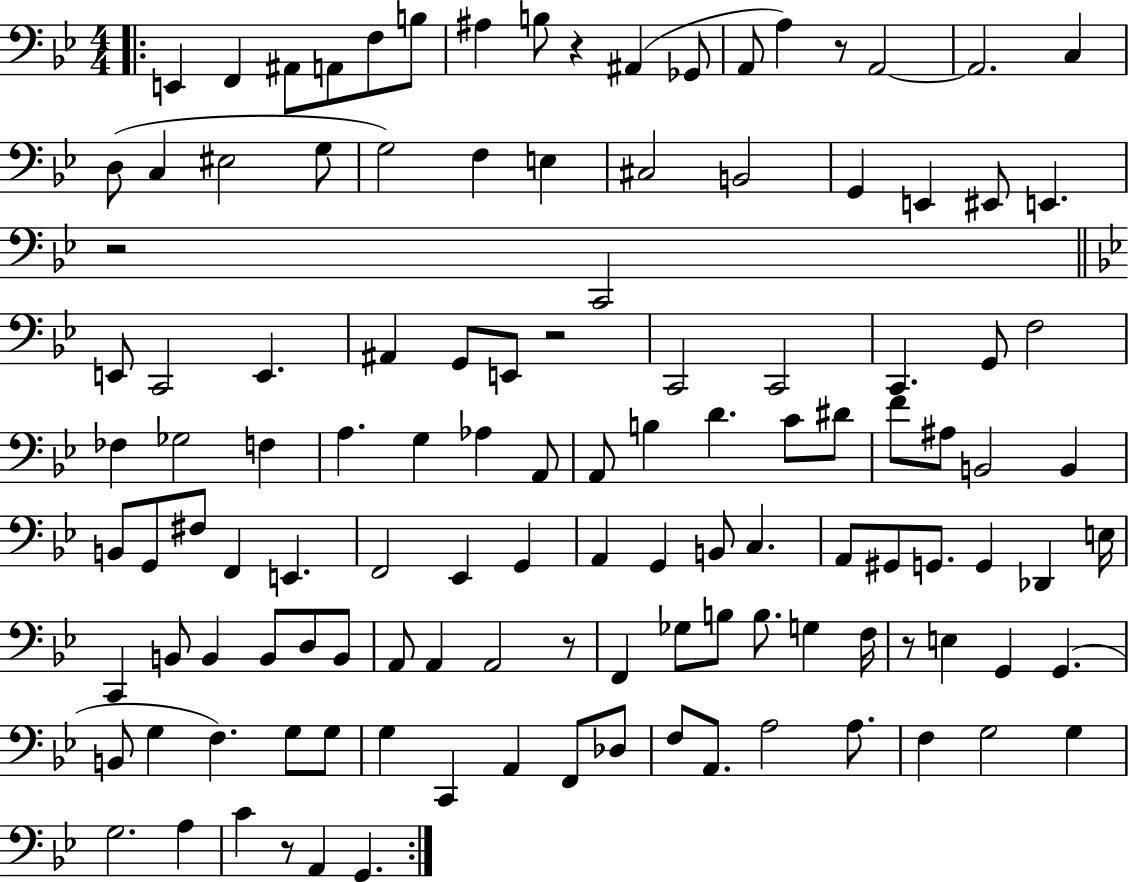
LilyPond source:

{
  \clef bass
  \numericTimeSignature
  \time 4/4
  \key bes \major
  \repeat volta 2 { \bar ".|:" e,4 f,4 ais,8 a,8 f8 b8 | ais4 b8 r4 ais,4( ges,8 | a,8 a4) r8 a,2~ | a,2. c4 | \break d8( c4 eis2 g8 | g2) f4 e4 | cis2 b,2 | g,4 e,4 eis,8 e,4. | \break r2 c,2 | \bar "||" \break \key bes \major e,8 c,2 e,4. | ais,4 g,8 e,8 r2 | c,2 c,2 | c,4. g,8 f2 | \break fes4 ges2 f4 | a4. g4 aes4 a,8 | a,8 b4 d'4. c'8 dis'8 | f'8 ais8 b,2 b,4 | \break b,8 g,8 fis8 f,4 e,4. | f,2 ees,4 g,4 | a,4 g,4 b,8 c4. | a,8 gis,8 g,8. g,4 des,4 e16 | \break c,4 b,8 b,4 b,8 d8 b,8 | a,8 a,4 a,2 r8 | f,4 ges8 b8 b8. g4 f16 | r8 e4 g,4 g,4.( | \break b,8 g4 f4.) g8 g8 | g4 c,4 a,4 f,8 des8 | f8 a,8. a2 a8. | f4 g2 g4 | \break g2. a4 | c'4 r8 a,4 g,4. | }
}